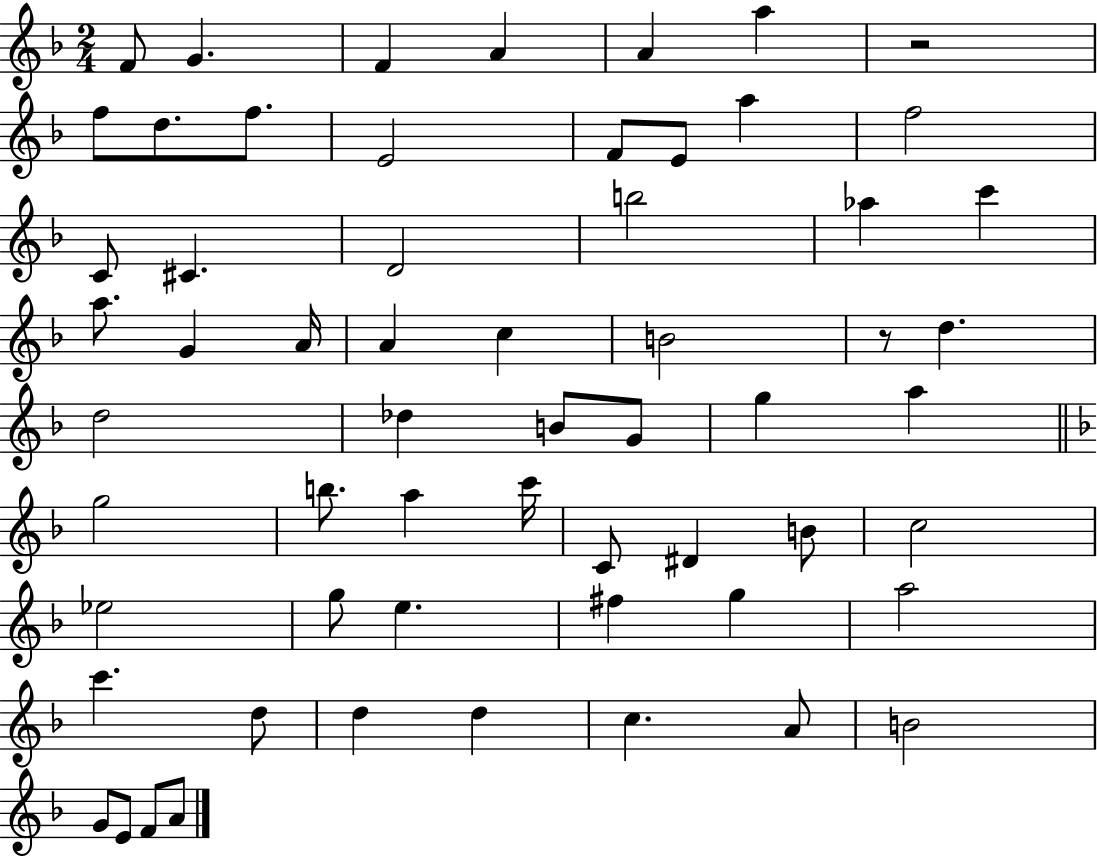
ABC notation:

X:1
T:
M:2/4
L:1/8
K:F
F G3 | F2 A2 | A2 a2 | z4 |
f d3/2 f3/2 | E4 | F E a2 | f4 |
C ^C3 | D4 | =b4 | _a2 c'2 |
a3/2 G2 A/2 | A2 c2 | =B4 | z d3 |
d4 | _d2 =B G | g2 a2 ||
K:F
g4 | =b3/2 a2 c'/2 | C ^D2 =B | c4 |
_e4 | g e3 | ^f2 g2 | a4 |
c'3 d | d2 d2 | c3 A | =B4 |
G E F A |]